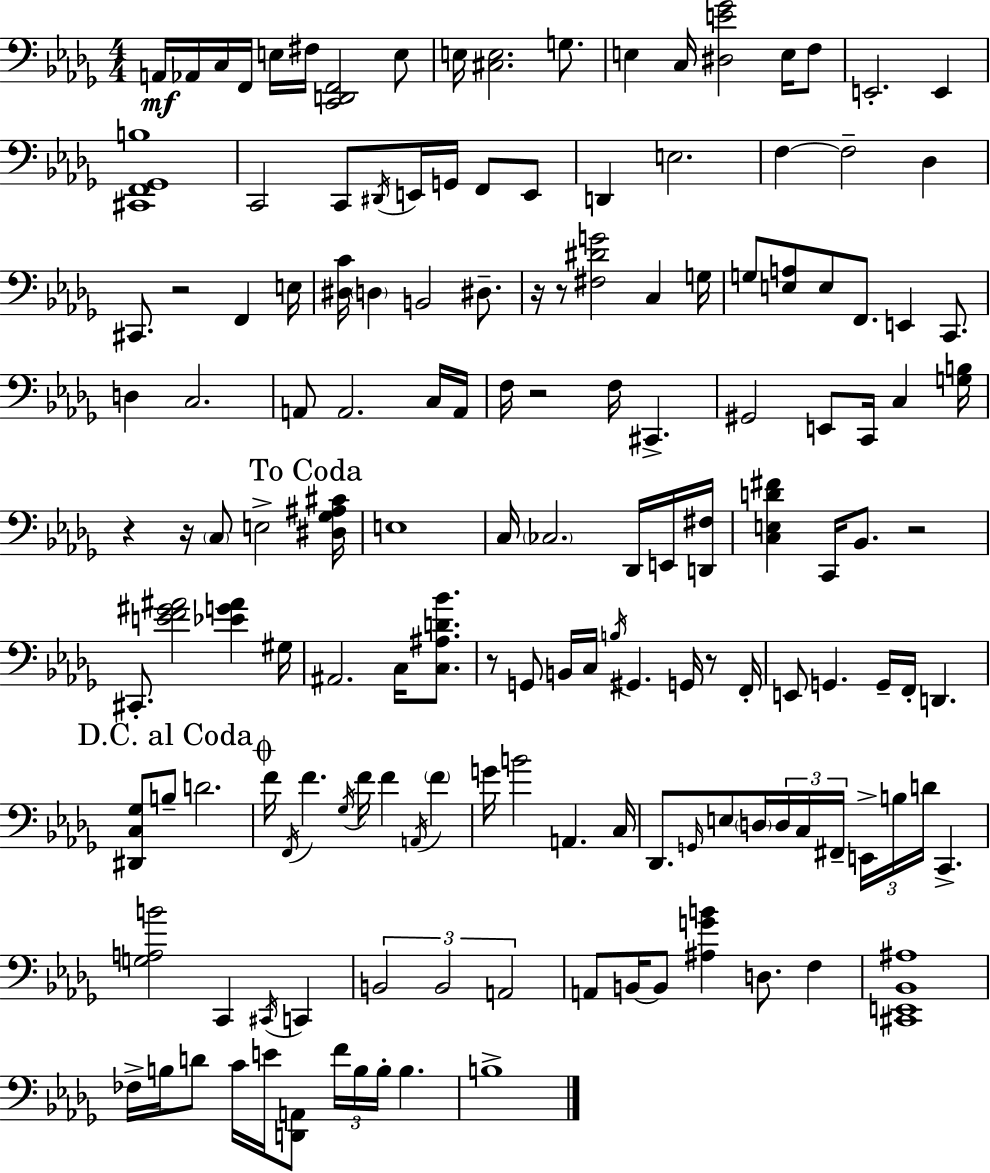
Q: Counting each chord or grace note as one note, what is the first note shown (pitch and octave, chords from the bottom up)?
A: A2